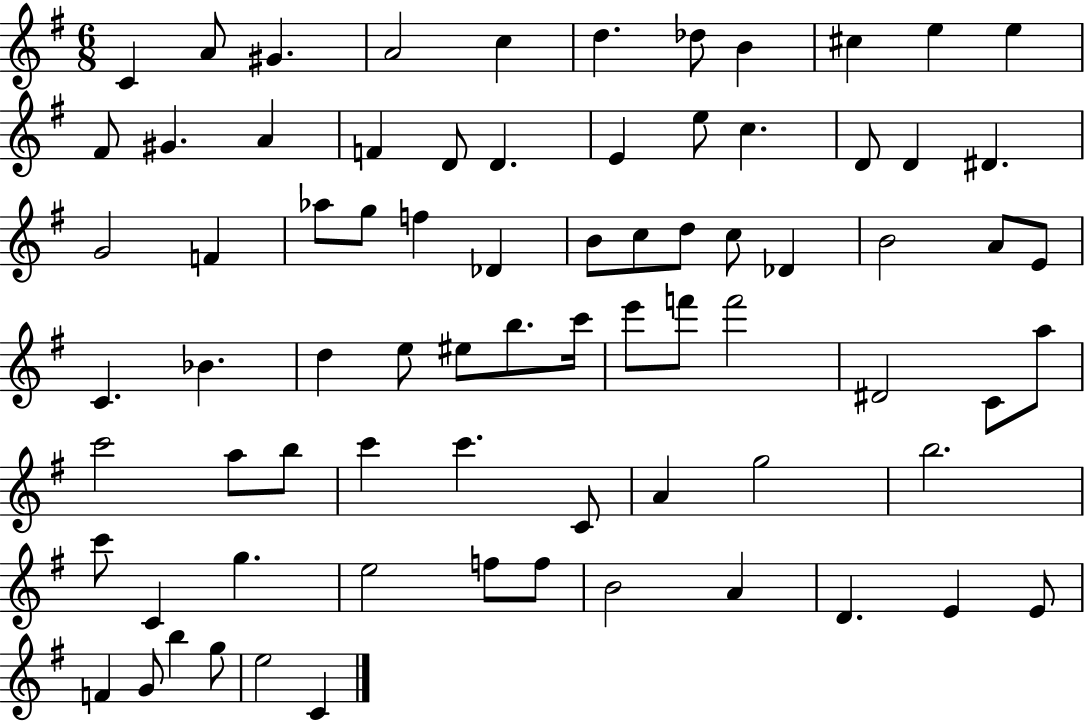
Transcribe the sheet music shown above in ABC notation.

X:1
T:
M:6/8
L:1/8
K:G
C2 A ^G3 | A4 c2 | d3 _d B2 | ^c2 e2 e2 |
F ^G3 A2 | =F2 D D3 | E2 e c3 | D D2 ^D3 |
G4 =F2 | _a g =f2 _D2 | B c d c _D2 | B4 A E |
C3 _B3 | d2 e ^e b3/2 c'/2 | e' =f' =f'4 | ^D4 C a |
c'4 a b | c'2 c'3 C | A2 g4 | b6 |
c' C2 g3 | e4 =f =f | B4 A2 | D3 E2 E |
=F2 G b2 g | e4 C2 |]